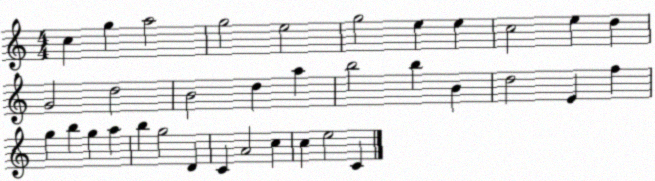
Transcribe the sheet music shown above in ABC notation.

X:1
T:
M:4/4
L:1/8
K:C
c2 g2 a4 | g4 e4 | g4 e2 e2 | c4 e2 d2 |
G4 d4 | B4 d2 a2 | b4 b2 B2 | d4 E2 f2 |
g2 b2 g2 a2 | b2 g4 D2 | C2 A4 c2 | c2 e4 C2 |]